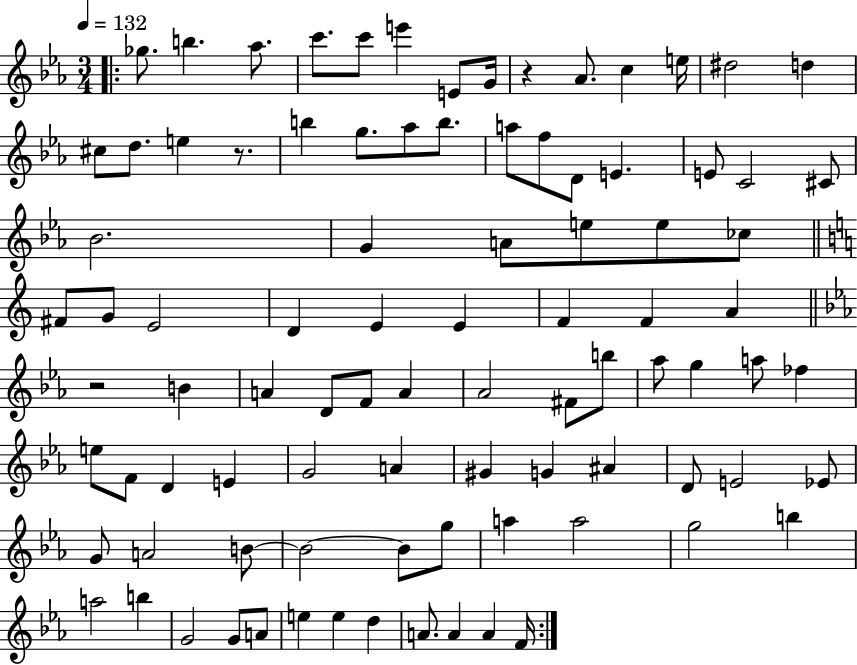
X:1
T:
M:3/4
L:1/8
Q:1/4=132
K:Eb
|: _g3/2 =b3 a3/2 | c'3/2 c' =e'2 =E G/2 | z2 A3/2 c2 =e/2 | ^d4 =d2 |
^c d3/2 =e2 z3/2 | =b2 g3/2 a =b3/2 | =a f D =E3 | =E C4 ^C |
B6 | G2 =A =e =e _c ||
K:C
^F G E4 | D2 E2 E2 | F2 F2 A2 ||
K:Eb
z4 =B2 | =A2 D F =A2 | A4 ^F =b | a g2 =a _f2 |
=e F D2 =E2 | G4 =A2 | ^G2 =G2 ^A2 | D =E4 _E |
G =A4 =B- | =B4- =B g | =a2 =a4 | g4 =b2 |
=a4 =b2 | G4 G =A | =e2 =e2 d2 | =A3/2 =A2 =A2 F/2 :|